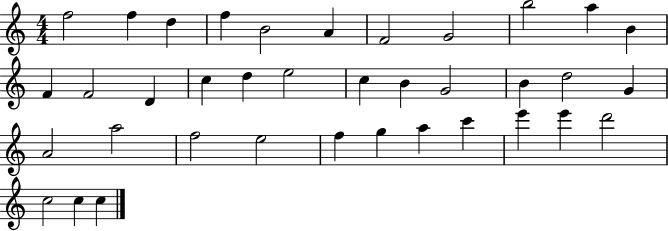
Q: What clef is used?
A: treble